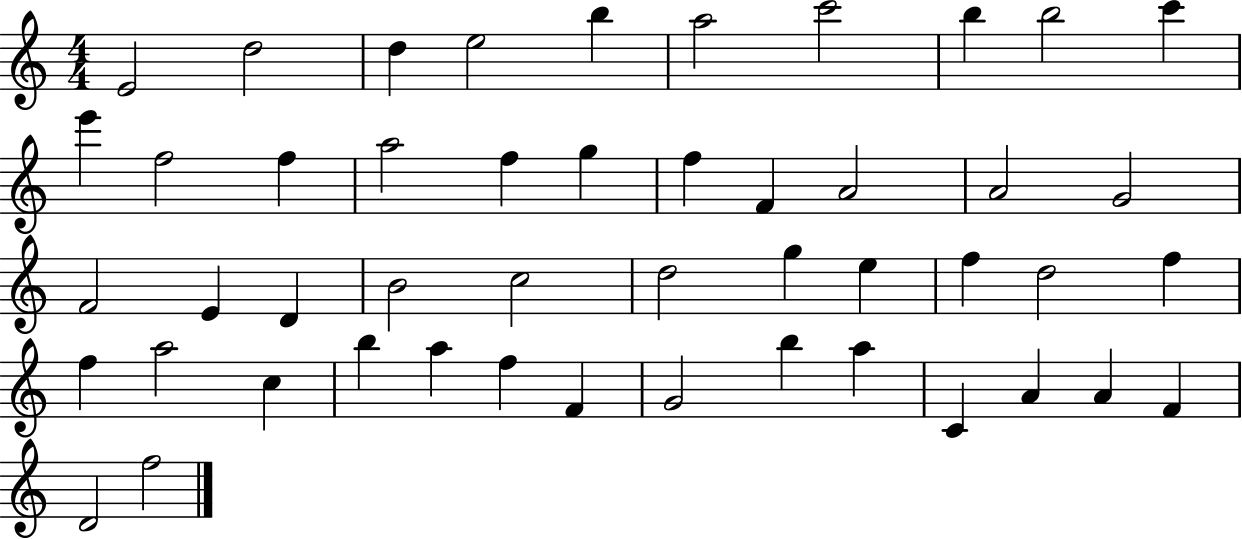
{
  \clef treble
  \numericTimeSignature
  \time 4/4
  \key c \major
  e'2 d''2 | d''4 e''2 b''4 | a''2 c'''2 | b''4 b''2 c'''4 | \break e'''4 f''2 f''4 | a''2 f''4 g''4 | f''4 f'4 a'2 | a'2 g'2 | \break f'2 e'4 d'4 | b'2 c''2 | d''2 g''4 e''4 | f''4 d''2 f''4 | \break f''4 a''2 c''4 | b''4 a''4 f''4 f'4 | g'2 b''4 a''4 | c'4 a'4 a'4 f'4 | \break d'2 f''2 | \bar "|."
}